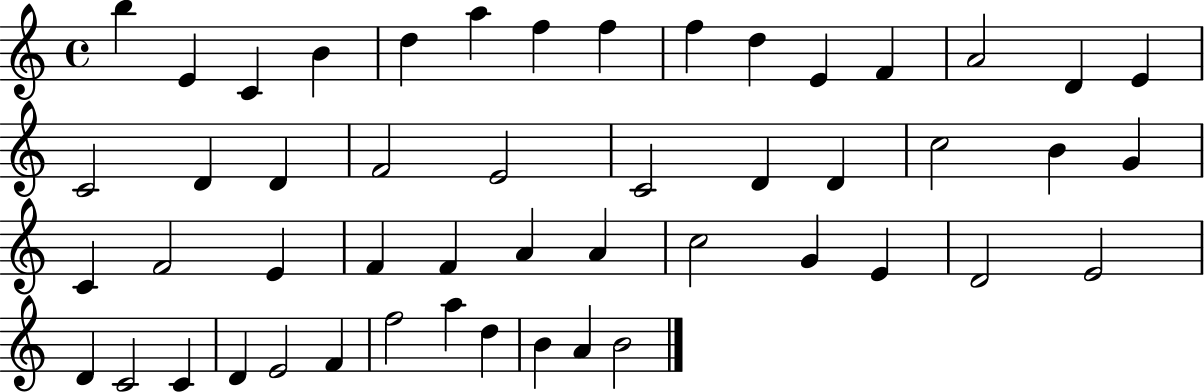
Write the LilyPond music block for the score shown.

{
  \clef treble
  \time 4/4
  \defaultTimeSignature
  \key c \major
  b''4 e'4 c'4 b'4 | d''4 a''4 f''4 f''4 | f''4 d''4 e'4 f'4 | a'2 d'4 e'4 | \break c'2 d'4 d'4 | f'2 e'2 | c'2 d'4 d'4 | c''2 b'4 g'4 | \break c'4 f'2 e'4 | f'4 f'4 a'4 a'4 | c''2 g'4 e'4 | d'2 e'2 | \break d'4 c'2 c'4 | d'4 e'2 f'4 | f''2 a''4 d''4 | b'4 a'4 b'2 | \break \bar "|."
}